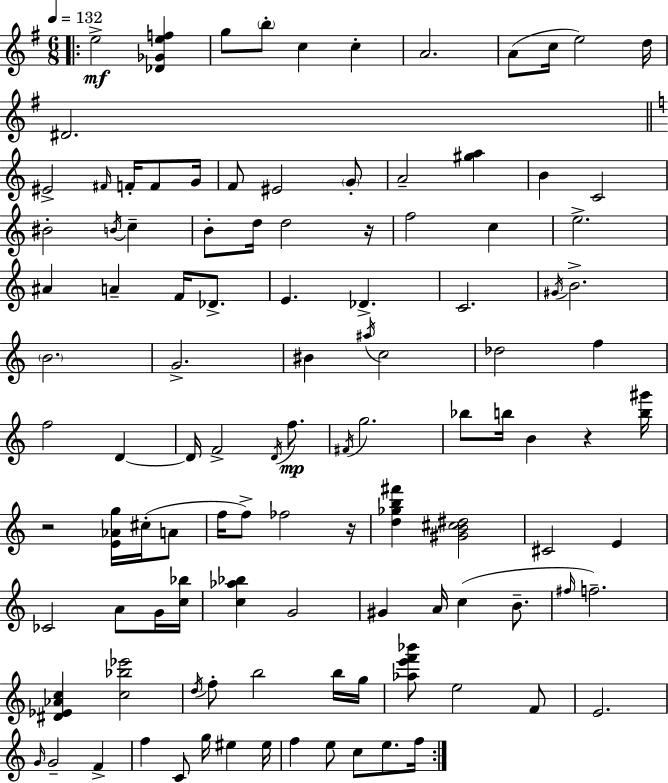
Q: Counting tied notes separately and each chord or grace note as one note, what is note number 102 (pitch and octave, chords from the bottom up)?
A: E#5